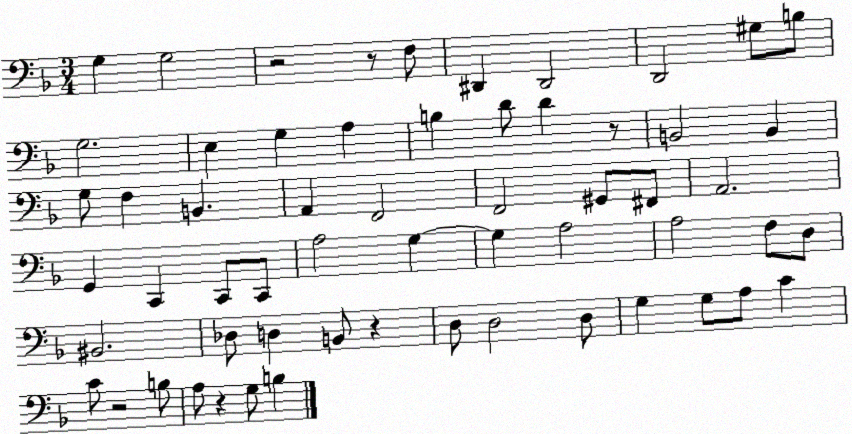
X:1
T:
M:3/4
L:1/8
K:F clef=bass
G,2 G,4 | z4 z F, | ^D,,2 ^D,,4 | D,,4 ^G, =B, |
G,6 | E,2 G,2 A,2 | =B,2 D D2 z | =B,,4 =B,,2 |
G, F,2 =B,,3 | A,,2 F,,4 | F,,4 ^G,, ^F,, | A,,6 |
G,,2 C,,2 C,, C,, | A,4 G,2- | G,2 A,4 | A,4 F, D, |
^B,,6 | _D, =D,2 =B,, z2 | D, D,4 D, | G,2 G, A, C2 |
C z4 =B, | A, z2 G, =B,2 |]